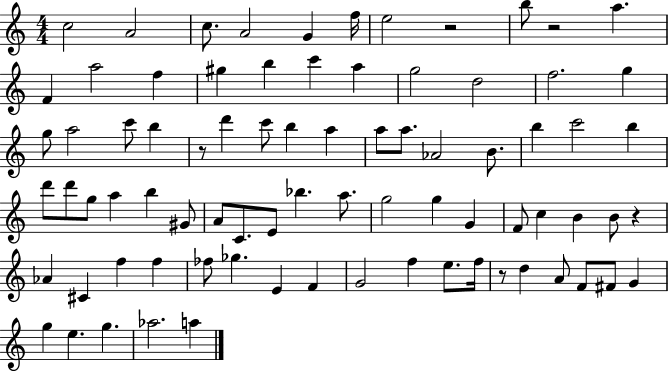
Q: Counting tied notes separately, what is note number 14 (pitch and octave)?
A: B5